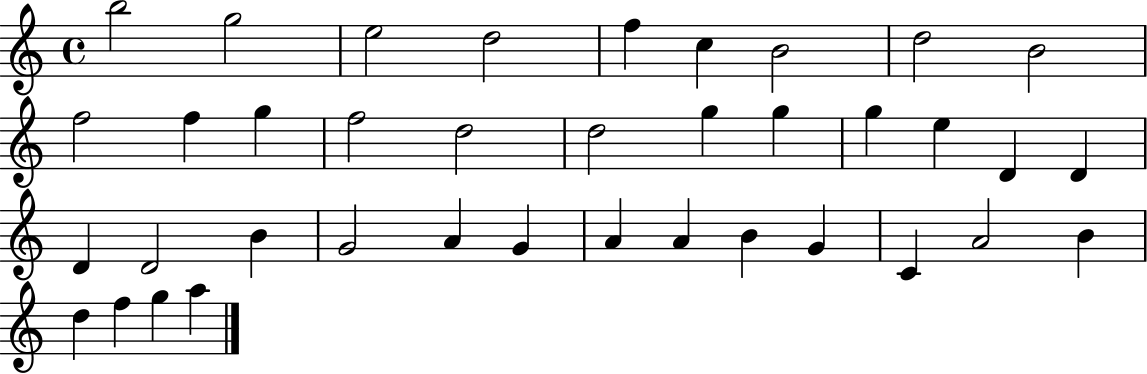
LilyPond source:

{
  \clef treble
  \time 4/4
  \defaultTimeSignature
  \key c \major
  b''2 g''2 | e''2 d''2 | f''4 c''4 b'2 | d''2 b'2 | \break f''2 f''4 g''4 | f''2 d''2 | d''2 g''4 g''4 | g''4 e''4 d'4 d'4 | \break d'4 d'2 b'4 | g'2 a'4 g'4 | a'4 a'4 b'4 g'4 | c'4 a'2 b'4 | \break d''4 f''4 g''4 a''4 | \bar "|."
}